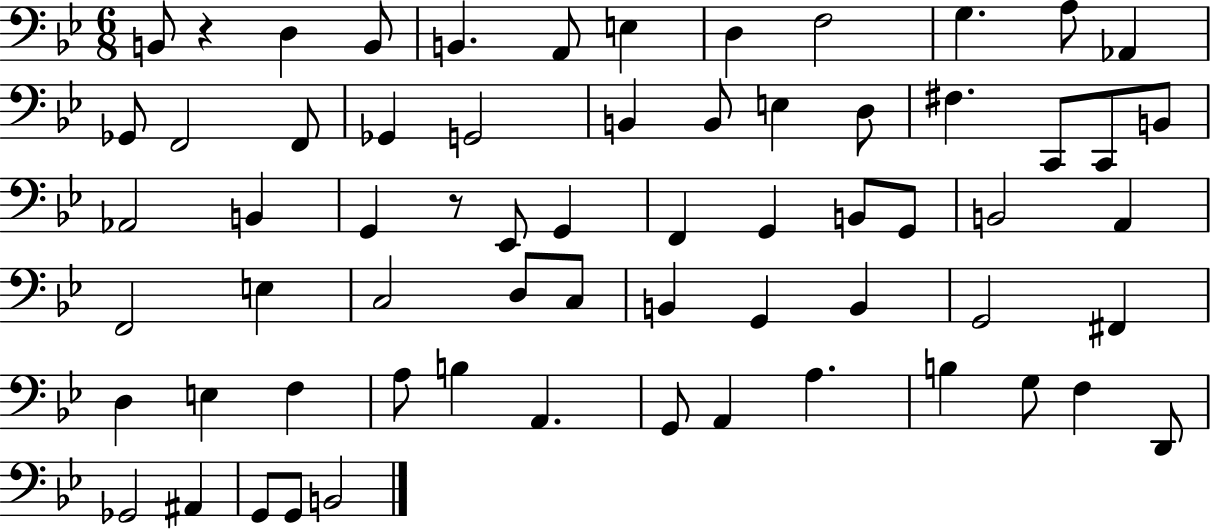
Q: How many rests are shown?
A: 2